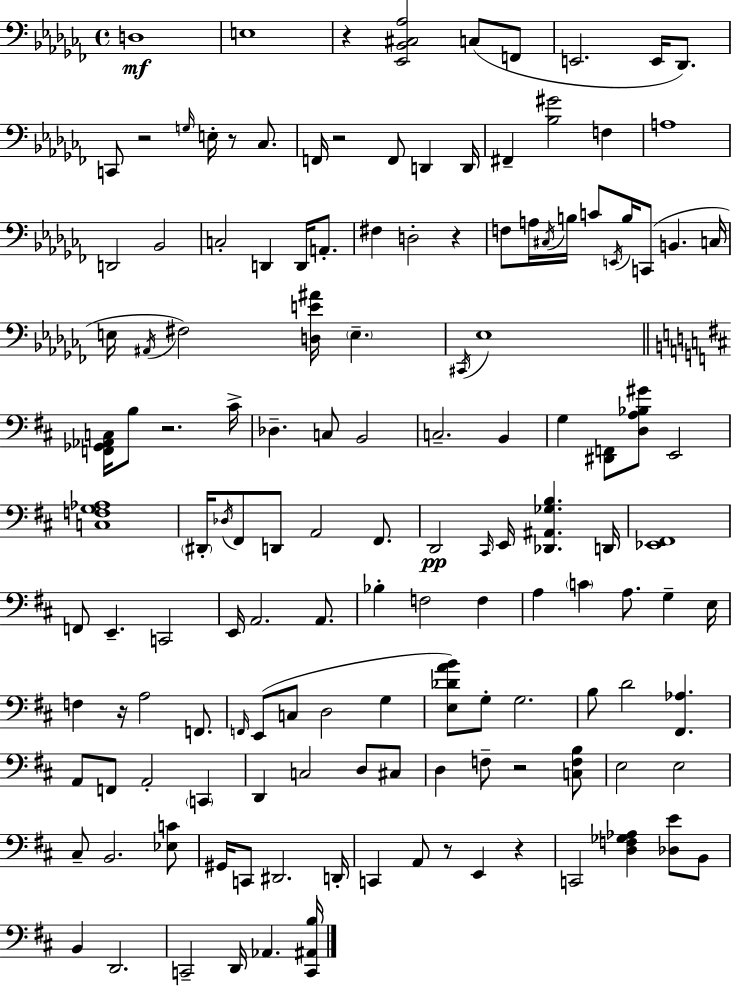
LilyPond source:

{
  \clef bass
  \time 4/4
  \defaultTimeSignature
  \key aes \minor
  d1\mf | e1 | r4 <ees, bes, cis aes>2 c8( f,8 | e,2. e,16 des,8.) | \break c,8 r2 \grace { g16 } e16-. r8 ces8. | f,16 r2 f,8 d,4 d,16 | fis,4-- <bes gis'>2 f4 | a1 | \break d,2 bes,2 | c2-. d,4 d,16 a,8.-. | fis4 d2-. r4 | f8 a16 \acciaccatura { cis16 } b16 c'8 \acciaccatura { e,16 } b16 c,8( b,4. c16 | \break e16 \acciaccatura { ais,16 }) fis2 <d e' ais'>16 \parenthesize e4.-- | \acciaccatura { cis,16 } ees1 | \bar "||" \break \key d \major <f, ges, aes, c>16 b8 r2. cis'16-> | des4.-- c8 b,2 | c2.-- b,4 | g4 <dis, f,>8 <d a bes gis'>8 e,2 | \break <c f g aes>1 | \parenthesize dis,16-. \acciaccatura { des16 } fis,8 d,8 a,2 fis,8. | d,2\pp \grace { cis,16 } e,16 <des, ais, ges b>4. d,16 | <ees, fis,>1 | \break f,8 e,4.-- c,2 | e,16 a,2. a,8. | bes4-. f2 f4 | a4 \parenthesize c'4 a8. g4-- e16 | \break f4 r16 a2 f,8. | \grace { f,16 } e,8( c8 d2 g4 | <e des' a' b'>8) g8-. g2. | b8 d'2 <fis, aes>4. | \break a,8 f,8 a,2-. \parenthesize c,4 | d,4 c2 d8 cis8 | d4 f8-- r2 <c f b>8 | e2 e2 | \break cis8-- b,2. <ees c'>8 | gis,16 c,8 dis,2. d,16-. | c,4 a,8 r8 e,4 r4 | c,2 <d f ges aes>4 <des e'>8 b,8 | \break b,4 d,2. | c,2-- d,16 aes,4. <c, ais, b>16 | \bar "|."
}